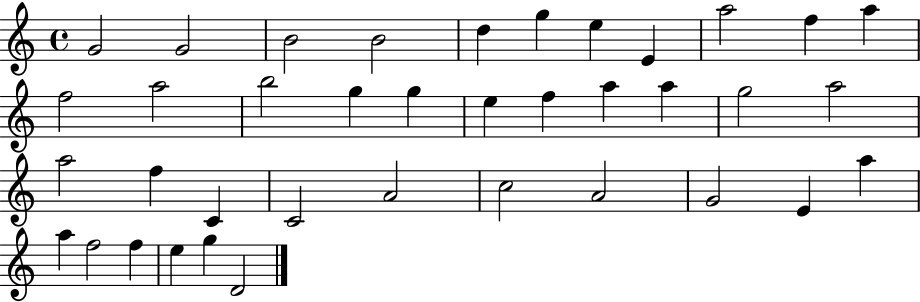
{
  \clef treble
  \time 4/4
  \defaultTimeSignature
  \key c \major
  g'2 g'2 | b'2 b'2 | d''4 g''4 e''4 e'4 | a''2 f''4 a''4 | \break f''2 a''2 | b''2 g''4 g''4 | e''4 f''4 a''4 a''4 | g''2 a''2 | \break a''2 f''4 c'4 | c'2 a'2 | c''2 a'2 | g'2 e'4 a''4 | \break a''4 f''2 f''4 | e''4 g''4 d'2 | \bar "|."
}